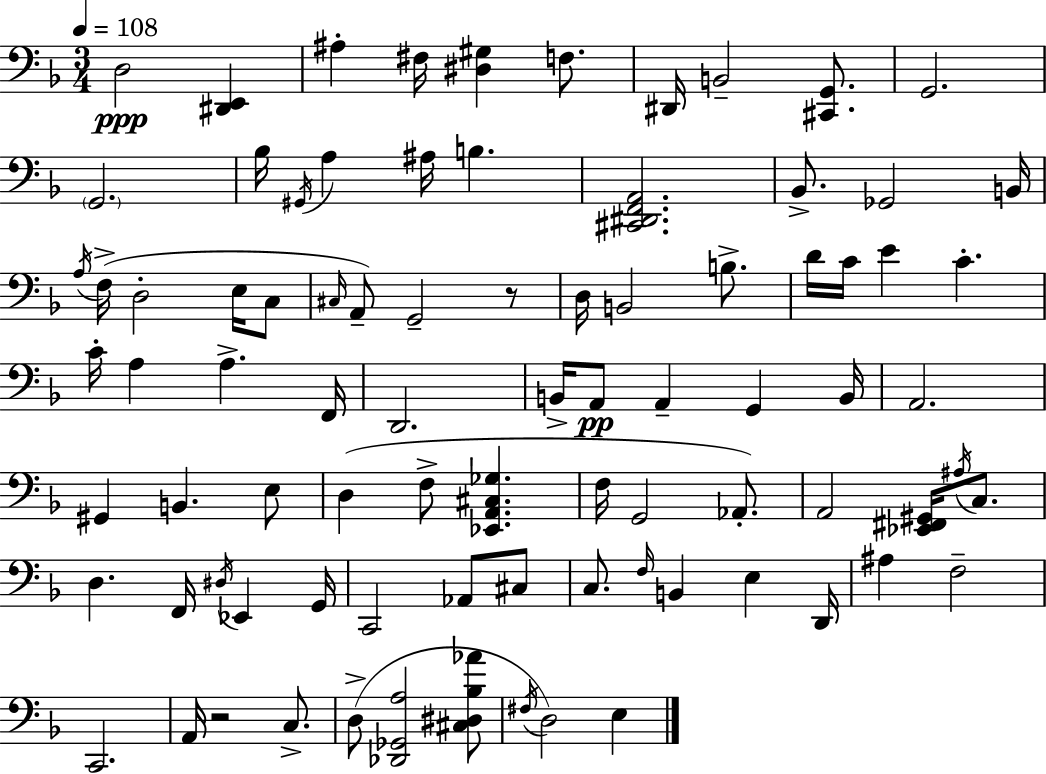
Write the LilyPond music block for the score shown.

{
  \clef bass
  \numericTimeSignature
  \time 3/4
  \key f \major
  \tempo 4 = 108
  d2\ppp <dis, e,>4 | ais4-. fis16 <dis gis>4 f8. | dis,16 b,2-- <cis, g,>8. | g,2. | \break \parenthesize g,2. | bes16 \acciaccatura { gis,16 } a4 ais16 b4. | <cis, dis, f, a,>2. | bes,8.-> ges,2 b,16 | \break \acciaccatura { a16 } f16->( d2-. e16 c8 | \grace { cis16 } a,8--) g,2-- r8 | d16 b,2 b8.-> | d'16 c'16 e'4 c'4.-. | \break c'16-. a4 a4.-> f,16 | d,2. | b,16-> a,8\pp a,4-- g,4 b,16 | a,2. | \break gis,4 b,4. e8 | d4( f8-> <ees, a, cis ges>4. | f16 g,2 aes,8.-.) | a,2 <ees, fis, gis,>16 \acciaccatura { ais16 } c8. | \break d4. f,16 \acciaccatura { dis16 } ees,4 g,16 | c,2 aes,8 cis8 | c8. \grace { f16 } b,4 e4 d,16 | ais4 f2-- | \break c,2. | a,16 r2 c8.-> | d8->( <des, ges, a>2 <cis dis bes aes'>8 | \acciaccatura { fis16 }) d2 e4 | \break \bar "|."
}